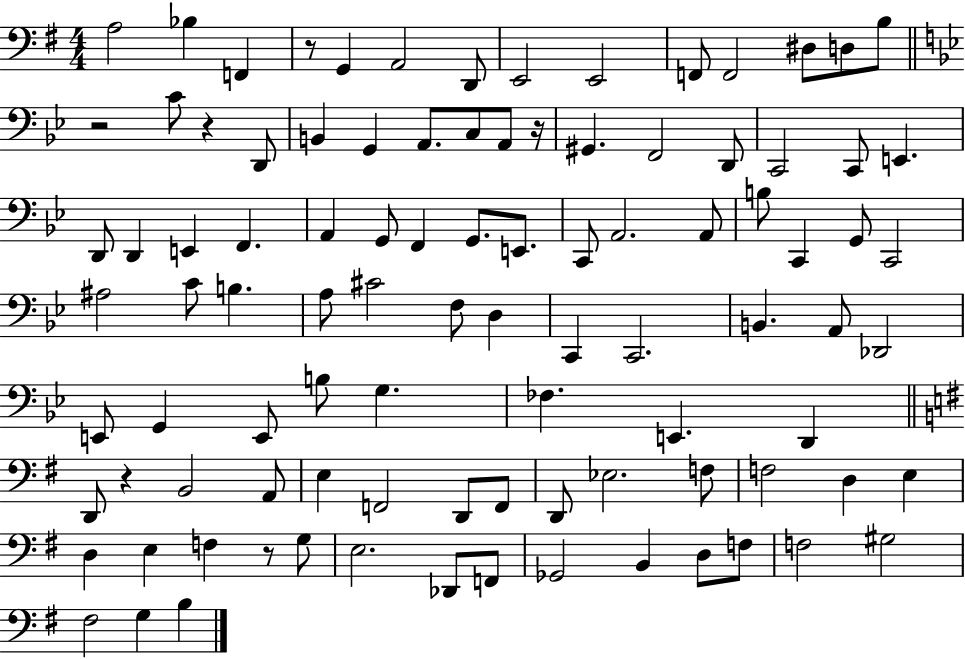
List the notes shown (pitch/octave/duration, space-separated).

A3/h Bb3/q F2/q R/e G2/q A2/h D2/e E2/h E2/h F2/e F2/h D#3/e D3/e B3/e R/h C4/e R/q D2/e B2/q G2/q A2/e. C3/e A2/e R/s G#2/q. F2/h D2/e C2/h C2/e E2/q. D2/e D2/q E2/q F2/q. A2/q G2/e F2/q G2/e. E2/e. C2/e A2/h. A2/e B3/e C2/q G2/e C2/h A#3/h C4/e B3/q. A3/e C#4/h F3/e D3/q C2/q C2/h. B2/q. A2/e Db2/h E2/e G2/q E2/e B3/e G3/q. Fb3/q. E2/q. D2/q D2/e R/q B2/h A2/e E3/q F2/h D2/e F2/e D2/e Eb3/h. F3/e F3/h D3/q E3/q D3/q E3/q F3/q R/e G3/e E3/h. Db2/e F2/e Gb2/h B2/q D3/e F3/e F3/h G#3/h F#3/h G3/q B3/q